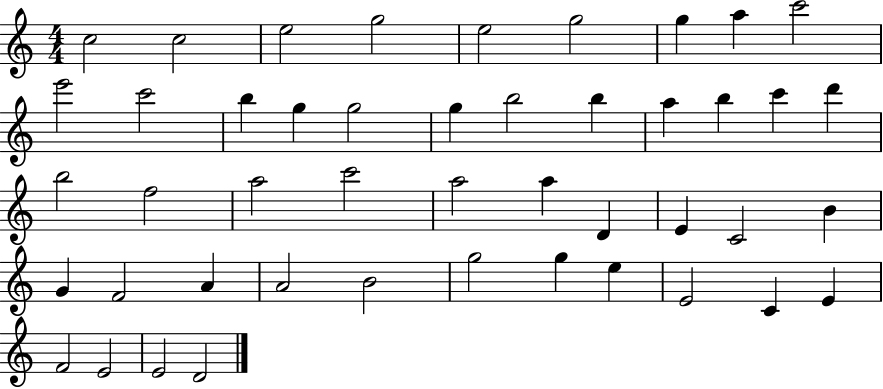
{
  \clef treble
  \numericTimeSignature
  \time 4/4
  \key c \major
  c''2 c''2 | e''2 g''2 | e''2 g''2 | g''4 a''4 c'''2 | \break e'''2 c'''2 | b''4 g''4 g''2 | g''4 b''2 b''4 | a''4 b''4 c'''4 d'''4 | \break b''2 f''2 | a''2 c'''2 | a''2 a''4 d'4 | e'4 c'2 b'4 | \break g'4 f'2 a'4 | a'2 b'2 | g''2 g''4 e''4 | e'2 c'4 e'4 | \break f'2 e'2 | e'2 d'2 | \bar "|."
}